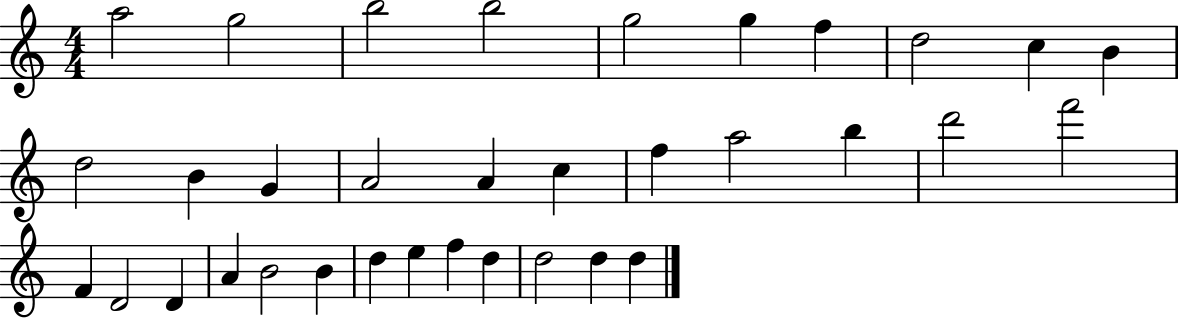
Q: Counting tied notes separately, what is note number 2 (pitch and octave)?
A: G5